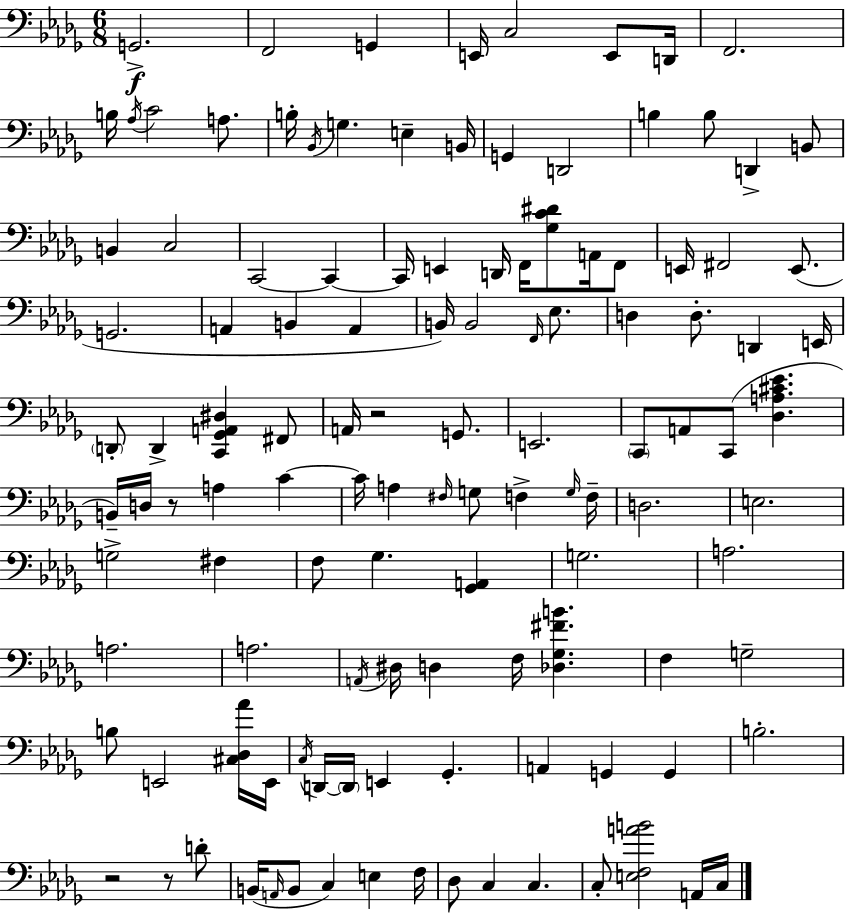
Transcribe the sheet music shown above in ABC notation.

X:1
T:
M:6/8
L:1/8
K:Bbm clef=bass
!f!!accent!=G,,6 | F,,4 =G,,2 | =E,,/2 C,4 =E,, =D,,/2 | F,,6 |
=B,/2 {/A,/2} C4 =A,3/2 | .=B,/2 {/_B,,/2} =G,3 !tenuto!=E,2 =B,,/2 | =G,,2 =D,,4 | =B,2 =B, !accent!=D,,2 =B,, |
=B,,2 C,4 | C,,4- C,,2- | C,,/2 =E,,2 =D,,/2 F,,/2 [G,C^D] =A,,/2 F,, | =E,,/2 ^F,,4 (=E,,3/2 |
=G,,6 | =A,,2 =B,,2 =A,,2 | =B,,/2) =B,,4 {F,,/2} E,3/2 | =D,2 .=D,3/2 =D,,2 =E,,/2 |
.=D,, !accent!=D,,2 [C,,G,,=A,,^D,]2 ^F,, | =A,,/2 z4 =G,,3/2 | =E,,6 | C,, =A,, (C,, [D,=A,^CE]3 |
!tenuto!=B,,/2) =D,/2 z =A,2 C2- | C/2 =A,2 {^F,/2} =G, !accent!=F,2 {=G,/2} !tenuto!=F,/2 | =D,6 | =E,6 |
!accent!=G,4 ^F,2 | F, G,3 [G,,=A,,]2 | =G,6 | =A,6 |
=A,6 | =A,6 | {/=A,,/2} ^D,/2 =D,2 F,/2 [_D,G,^F=B]3 | F,2 !tenuto!=G,4 |
=B, =E,,4 [^C,D,A]/2 =E,,/2 | {/C,/2} =D,,/2- =D,,/2 =E,,2 .G,,3 | =A,,2 =G,,2 =G,,2 | .=B,6 |
z4 z .=D | (=B,,/2 {=A,,/2} =B,, C,2) =E,2 F,/2 | D, C,2 C,3 | .C, [=E,F,=A=B]4 =A,,/2 C,/2 |]